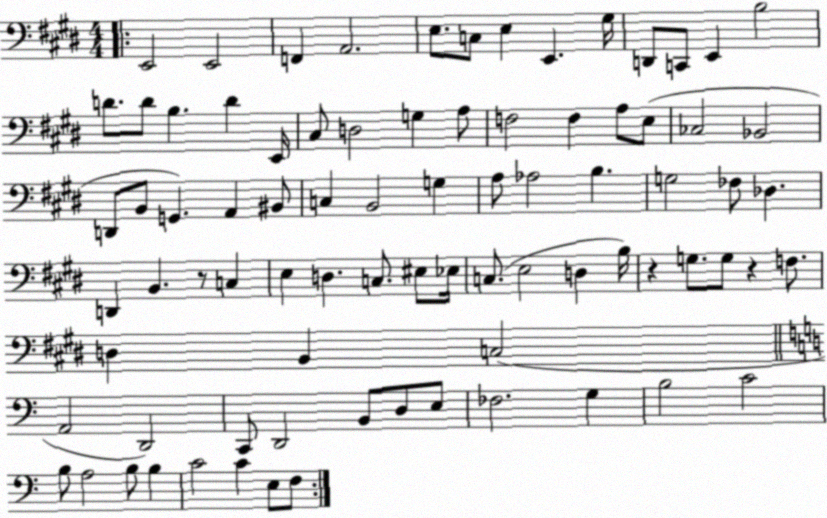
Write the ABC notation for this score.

X:1
T:
M:4/4
L:1/8
K:E clef=bass
|: E,,4 E,,4 | =F,,2 A,,6 | E,3/2 =C, E,2 E,,3 G,/2 | =D,, =C,, E,,2 B,4 |
=D3/2 =D B,3 =D2 E,,/2 | C, =D,4 =G,2 A, | =F,4 =F,2 A, (E, | _C,4 _B,,4 |
=D,, B,, =G,,3) A,,2 ^B,, | =C,2 B,,4 =G,2 | A, _A,4 B,3 | =G,4 _F, _D,3 |
=D,,2 B,,3 z =C,2 | E,2 =D,3 =C,3/2 ^E, _E,/2 | (=C,3/2 E,4 =D,2 B,/2) | z2 =G,3/2 =G, z2 =F,3/2 |
=D,2 B,,2 (=C,4 ||
K:C clef=bass
A,,4 D,,4) | C,, D,,4 B,, D, E, | _F,6 G,2 | B,4 C4 |
B, A,4 B, B,2 | C4 C2 E, F, :|